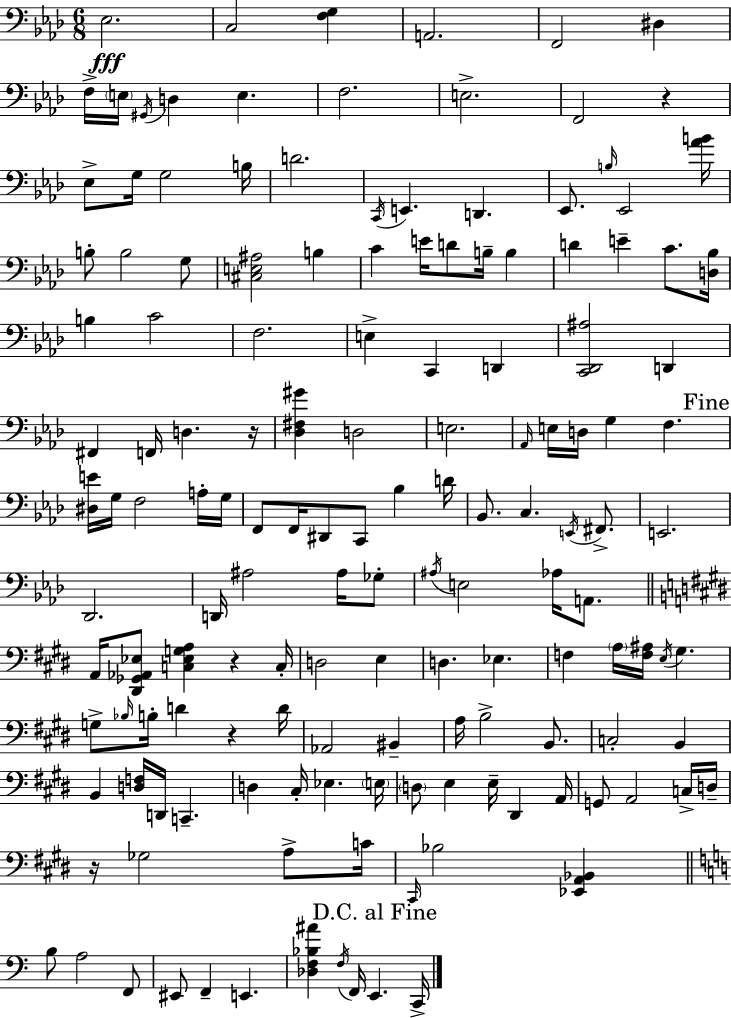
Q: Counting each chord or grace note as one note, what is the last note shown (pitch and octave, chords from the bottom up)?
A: C2